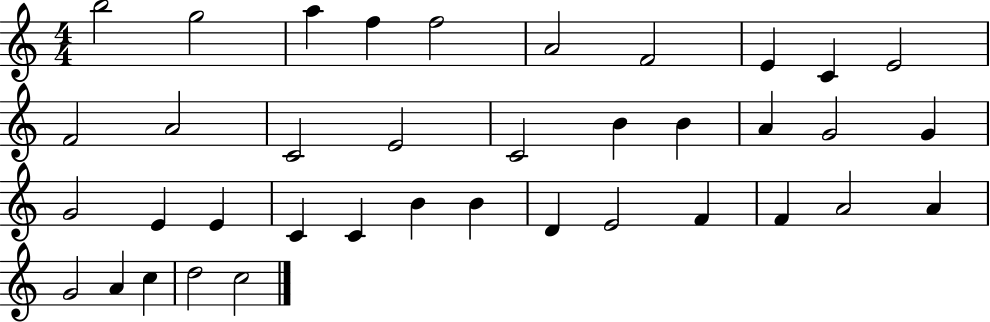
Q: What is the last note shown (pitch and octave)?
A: C5